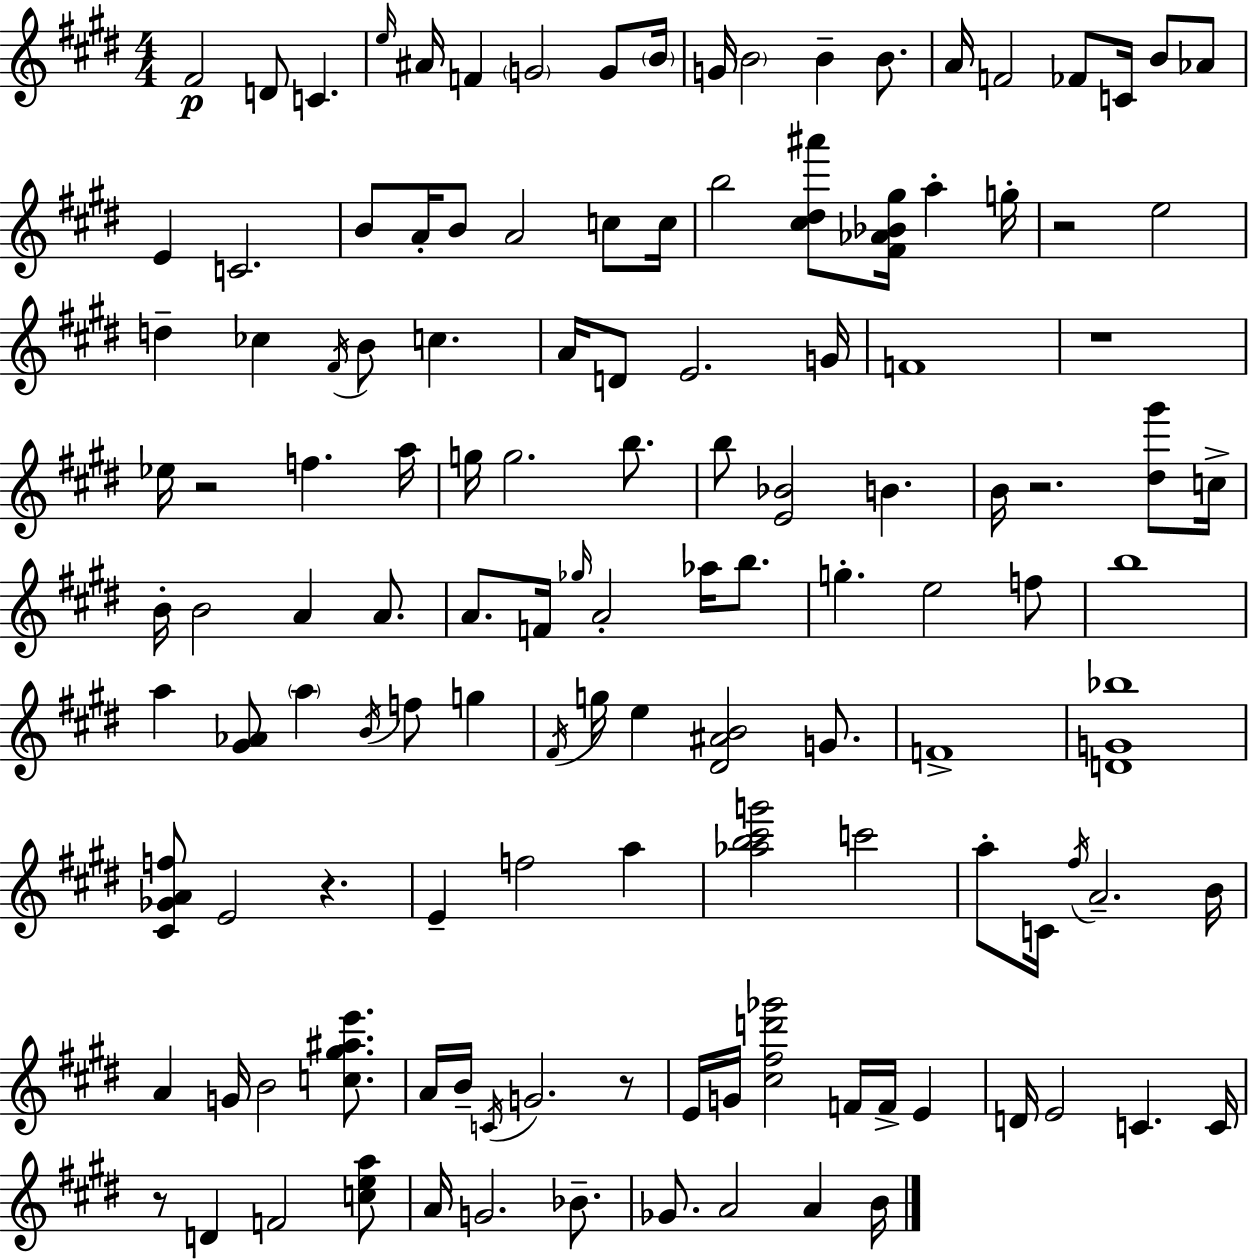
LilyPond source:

{
  \clef treble
  \numericTimeSignature
  \time 4/4
  \key e \major
  fis'2\p d'8 c'4. | \grace { e''16 } ais'16 f'4 \parenthesize g'2 g'8 \parenthesize b'16 | g'16 \parenthesize b'2 b'4-- b'8. | a'16 f'2 fes'8 c'16 b'8 aes'8 | \break e'4 c'2. | b'8 a'16-. b'8 a'2 c''8 c''16 | b''2 <cis'' dis'' ais'''>8 <fis' aes' bes' gis''>16 a''4-. g''16-. | r2 e''2 | \break d''4-- ces''4 \acciaccatura { fis'16 } b'8 c''4. | a'16 d'8 e'2. g'16 | f'1 | r1 | \break ees''16 r2 f''4. a''16 | g''16 g''2. b''8. | b''8 <e' bes'>2 b'4. | b'16 r2. <dis'' gis'''>8 c''16-> | \break b'16-. b'2 a'4 a'8. | a'8. f'16 \grace { ges''16 } a'2-. aes''16 b''8. | g''4.-. e''2 f''8 | b''1 | \break a''4 <gis' aes'>8 \parenthesize a''4 \acciaccatura { b'16 } f''8 g''4 | \acciaccatura { fis'16 } g''16 e''4 <dis' ais' b'>2 g'8. | f'1-> | <d' g' bes''>1 | \break <cis' ges' a' f''>8 e'2 r4. | e'4-- f''2 a''4 | <aes'' b'' cis''' g'''>2 c'''2 | a''8-. c'16 \acciaccatura { fis''16 } a'2.-- b'16 | \break a'4 g'16 b'2 <c'' gis'' ais'' e'''>8. | a'16 b'16-- \acciaccatura { c'16 } g'2. r8 | e'16 g'16 <cis'' fis'' d''' ges'''>2 f'16 f'16-> e'4 | d'16 e'2 c'4. c'16 | \break r8 d'4 f'2 <c'' e'' a''>8 | a'16 g'2. bes'8.-- | ges'8. a'2 a'4 b'16 | \bar "|."
}